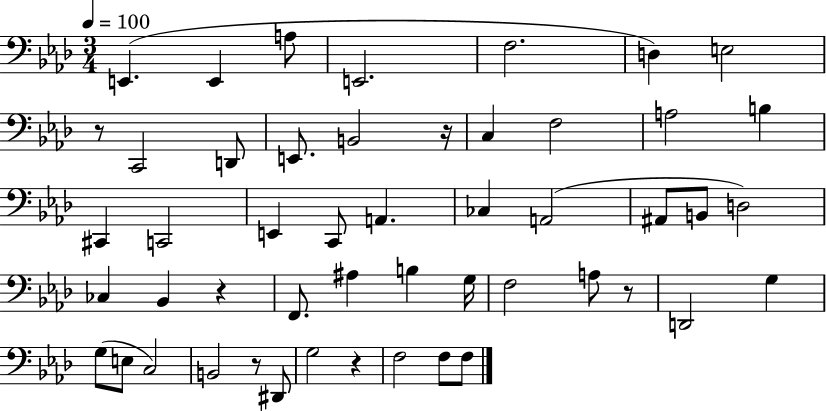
{
  \clef bass
  \numericTimeSignature
  \time 3/4
  \key aes \major
  \tempo 4 = 100
  e,4.( e,4 a8 | e,2. | f2. | d4) e2 | \break r8 c,2 d,8 | e,8. b,2 r16 | c4 f2 | a2 b4 | \break cis,4 c,2 | e,4 c,8 a,4. | ces4 a,2( | ais,8 b,8 d2) | \break ces4 bes,4 r4 | f,8. ais4 b4 g16 | f2 a8 r8 | d,2 g4 | \break g8( e8 c2) | b,2 r8 dis,8 | g2 r4 | f2 f8 f8 | \break \bar "|."
}